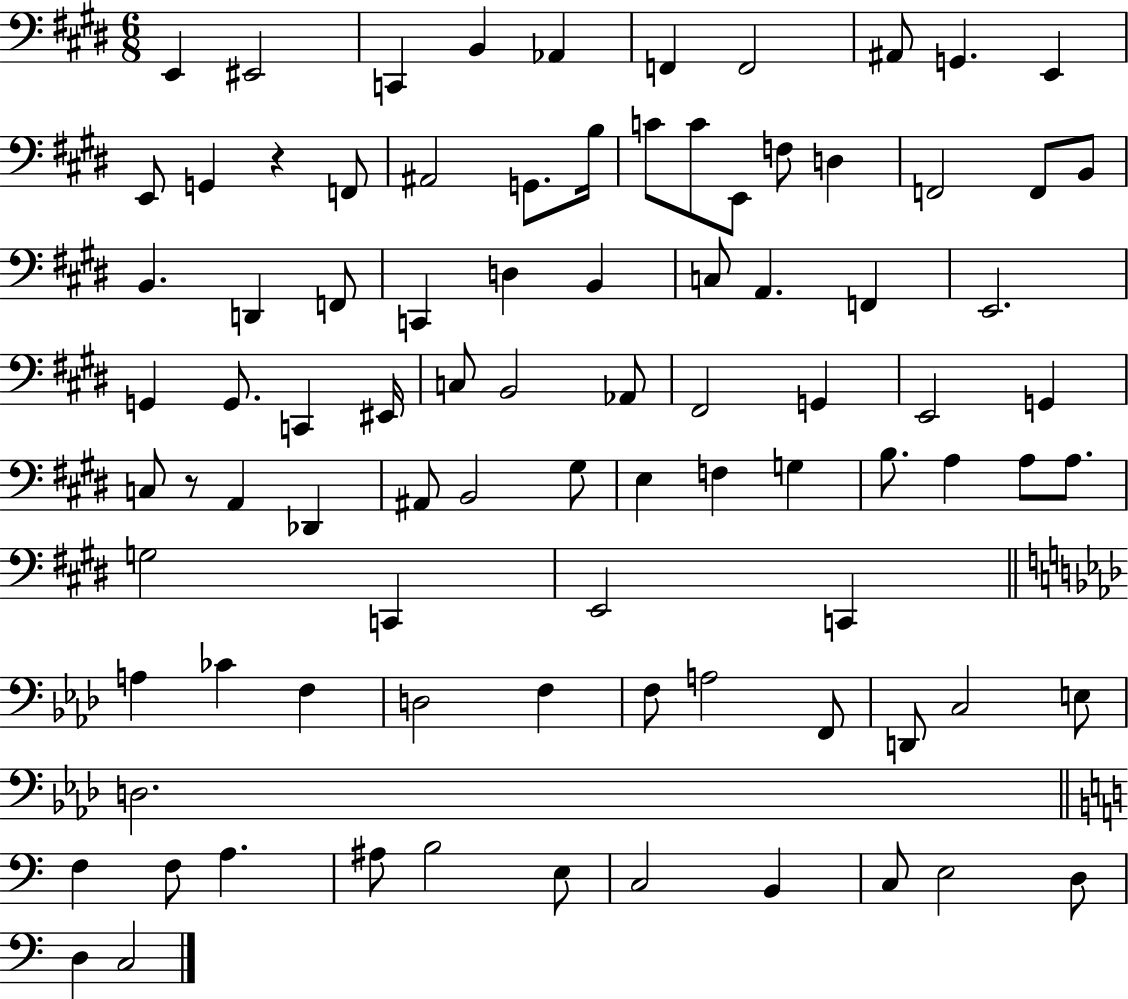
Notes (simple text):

E2/q E#2/h C2/q B2/q Ab2/q F2/q F2/h A#2/e G2/q. E2/q E2/e G2/q R/q F2/e A#2/h G2/e. B3/s C4/e C4/e E2/e F3/e D3/q F2/h F2/e B2/e B2/q. D2/q F2/e C2/q D3/q B2/q C3/e A2/q. F2/q E2/h. G2/q G2/e. C2/q E#2/s C3/e B2/h Ab2/e F#2/h G2/q E2/h G2/q C3/e R/e A2/q Db2/q A#2/e B2/h G#3/e E3/q F3/q G3/q B3/e. A3/q A3/e A3/e. G3/h C2/q E2/h C2/q A3/q Cb4/q F3/q D3/h F3/q F3/e A3/h F2/e D2/e C3/h E3/e D3/h. F3/q F3/e A3/q. A#3/e B3/h E3/e C3/h B2/q C3/e E3/h D3/e D3/q C3/h